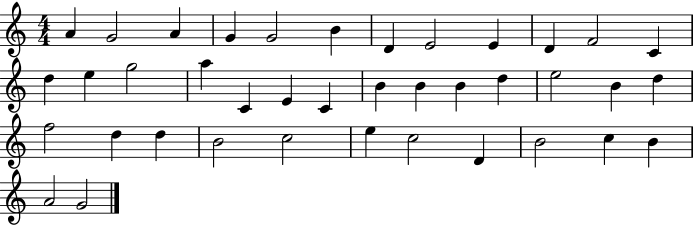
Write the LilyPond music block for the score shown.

{
  \clef treble
  \numericTimeSignature
  \time 4/4
  \key c \major
  a'4 g'2 a'4 | g'4 g'2 b'4 | d'4 e'2 e'4 | d'4 f'2 c'4 | \break d''4 e''4 g''2 | a''4 c'4 e'4 c'4 | b'4 b'4 b'4 d''4 | e''2 b'4 d''4 | \break f''2 d''4 d''4 | b'2 c''2 | e''4 c''2 d'4 | b'2 c''4 b'4 | \break a'2 g'2 | \bar "|."
}